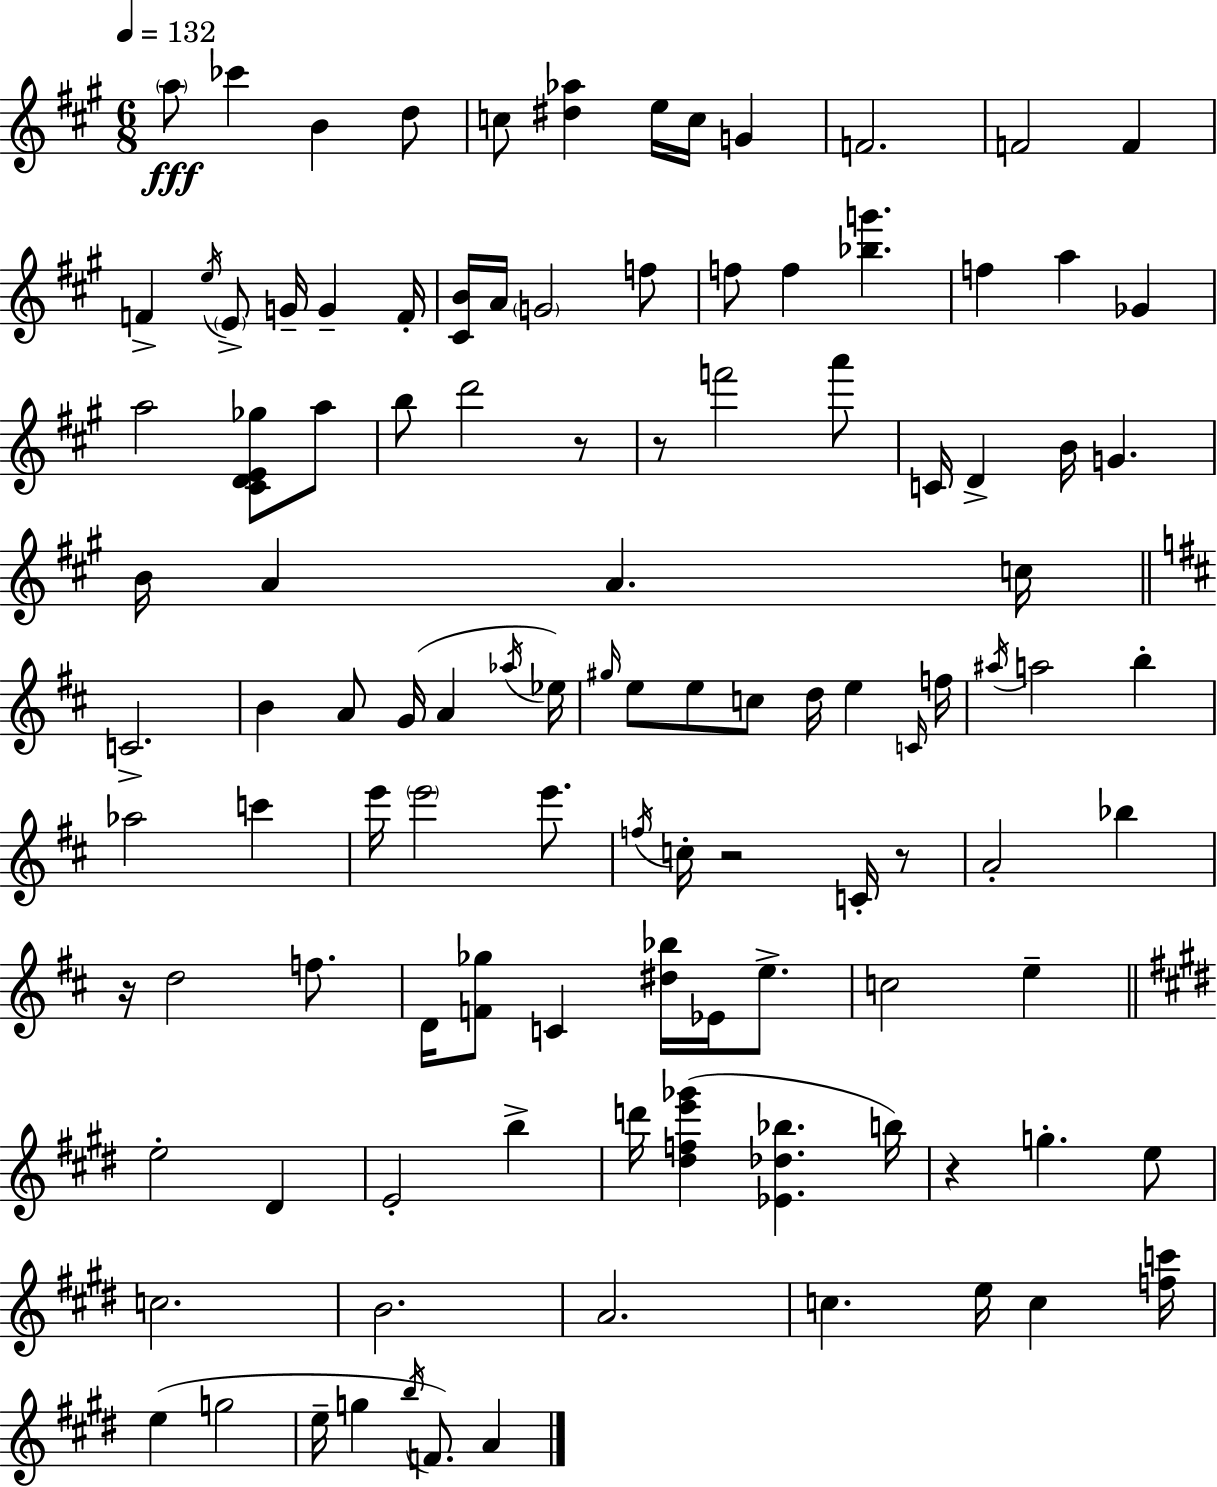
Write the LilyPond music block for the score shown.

{
  \clef treble
  \numericTimeSignature
  \time 6/8
  \key a \major
  \tempo 4 = 132
  \parenthesize a''8\fff ces'''4 b'4 d''8 | c''8 <dis'' aes''>4 e''16 c''16 g'4 | f'2. | f'2 f'4 | \break f'4-> \acciaccatura { e''16 } \parenthesize e'8-> g'16-- g'4-- f'16-. | <cis' b'>16 a'16 \parenthesize g'2 f''8 | f''8 f''4 <bes'' g'''>4. | f''4 a''4 ges'4 | \break a''2 <cis' d' e' ges''>8 a''8 | b''8 d'''2 r8 | r8 f'''2 a'''8 | c'16 d'4-> b'16 g'4. | \break b'16 a'4 a'4. c''16 | \bar "||" \break \key b \minor c'2.-> | b'4 a'8 g'16( a'4 \acciaccatura { aes''16 } ees''16) | \grace { gis''16 } e''8 e''8 c''8 d''16 e''4 \grace { c'16 } f''16 | \acciaccatura { ais''16 } a''2 b''4-. | \break aes''2 c'''4 | e'''16 \parenthesize e'''2 e'''8. | \acciaccatura { f''16 } c''16-. r2 c'16-. r8 | a'2-. bes''4 | \break r16 d''2 f''8. | d'16 <f' ges''>8 c'4 <dis'' bes''>16 ees'16 e''8.-> | c''2 e''4-- | \bar "||" \break \key e \major e''2-. dis'4 | e'2-. b''4-> | d'''16 <dis'' f'' e''' ges'''>4( <ees' des'' bes''>4. b''16) | r4 g''4.-. e''8 | \break c''2. | b'2. | a'2. | c''4. e''16 c''4 <f'' c'''>16 | \break e''4( g''2 | e''16-- g''4 \acciaccatura { b''16 } f'8.) a'4 | \bar "|."
}